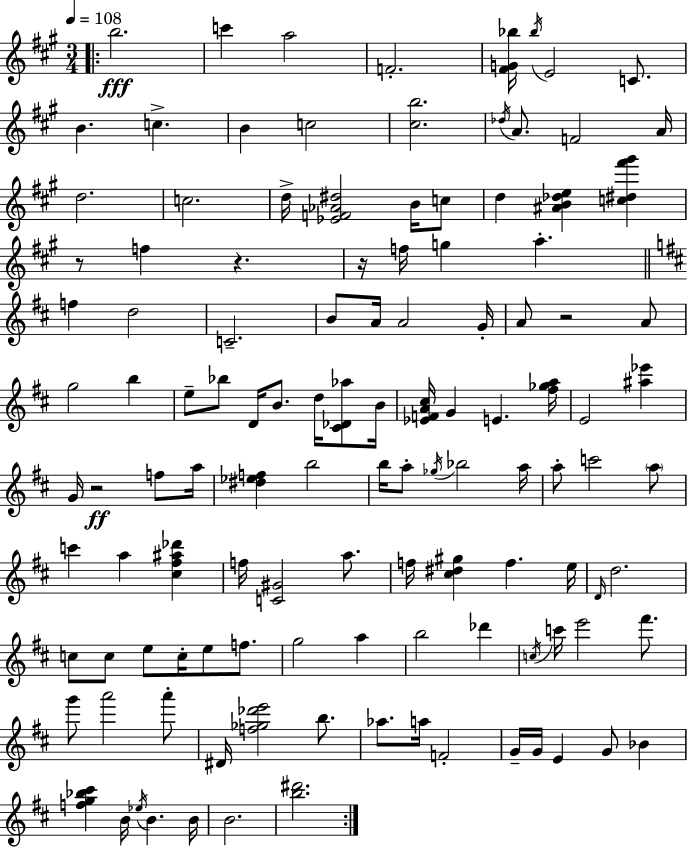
X:1
T:
M:3/4
L:1/8
Q:1/4=108
K:A
|: !fff!b6 | =c'2 a4 | .=F6 | [F=G_b]/2 {/_b/2} E4 =C3/2 |
B3 !accent!=c3 | B2 =c4 | [cb]6 | {/_d/2} A3/2 =F4 A/2 |
d6 | =c6 | !accent!d/2 [_E=F_A^d]4 B/2 =c | d2 [^AB_de]2 [=c^df'g']2 |
z =f2 z3 | z/2 =f/2 =g2 .a3 ||
K:D
=f2 d4 | !tenuto!=C6 | B A/2 A4 .G/2 | A z4 A |
g4 b2 | !tenuto!e _b D/2 =B3/2 d/2 [C_D_a] =B/2 | [_E=FAc]/2 G2 =E3 [^f_ga]/2 | E4 [^a_e']2 |
G/2 !ff!z4 =f a/2 | [^d_e=f]2 b4 | b/2 .a {/_g/2} _b4 a/2 | .a =c'4 a |
=c'2 a2 [^cf^a_d']2 | =f/2 [=C^G]4 a3/2 | =f/2 [c^d^g]2 =f3 e/2 | {D/2} d6 |
=c =c e .=c/2 e =f3/2 | g4 a2 | b4 _d'2 | {/=c/2} =c'/2 e'4 f'3/2 |
g' a'4 .a' | ^D/2 [=f_g_d'e']4 b3/2 | _a3/2 =a/2 .=F4 | !tenuto!G/2 G/2 E2 G _B2 |
[=fg_bc']2 =B/2 {/_e/2} =B3 =B/2 | B6 | [b^d']6 :|